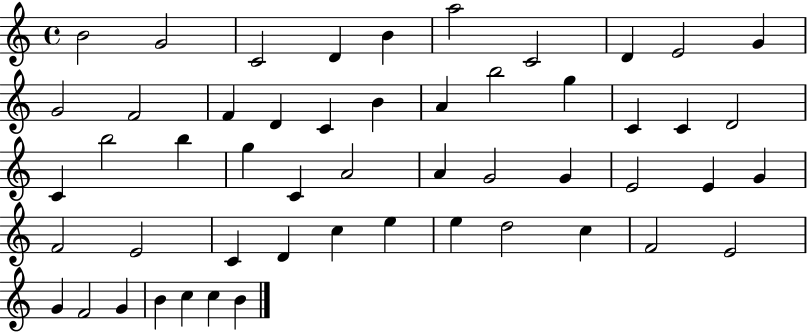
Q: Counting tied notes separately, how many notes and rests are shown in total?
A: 52